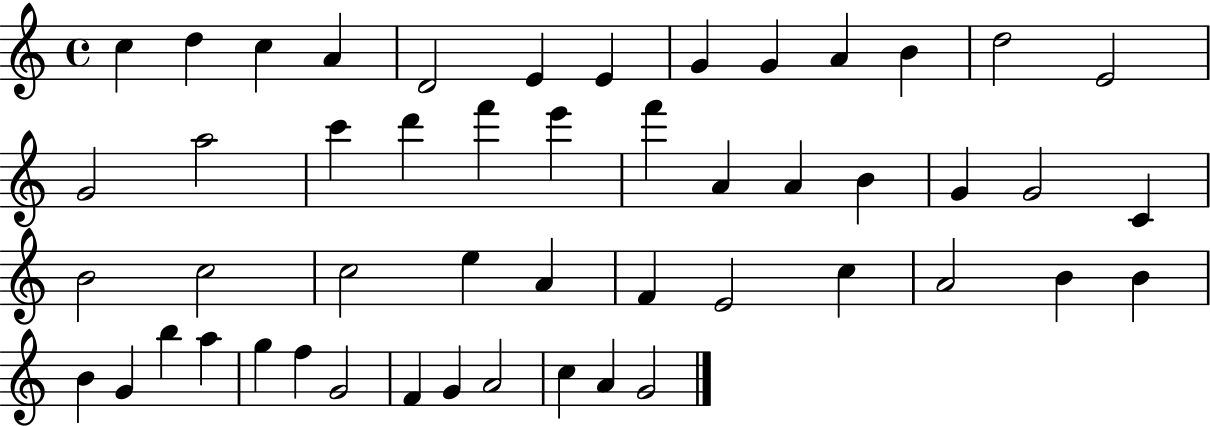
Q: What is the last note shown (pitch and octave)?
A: G4